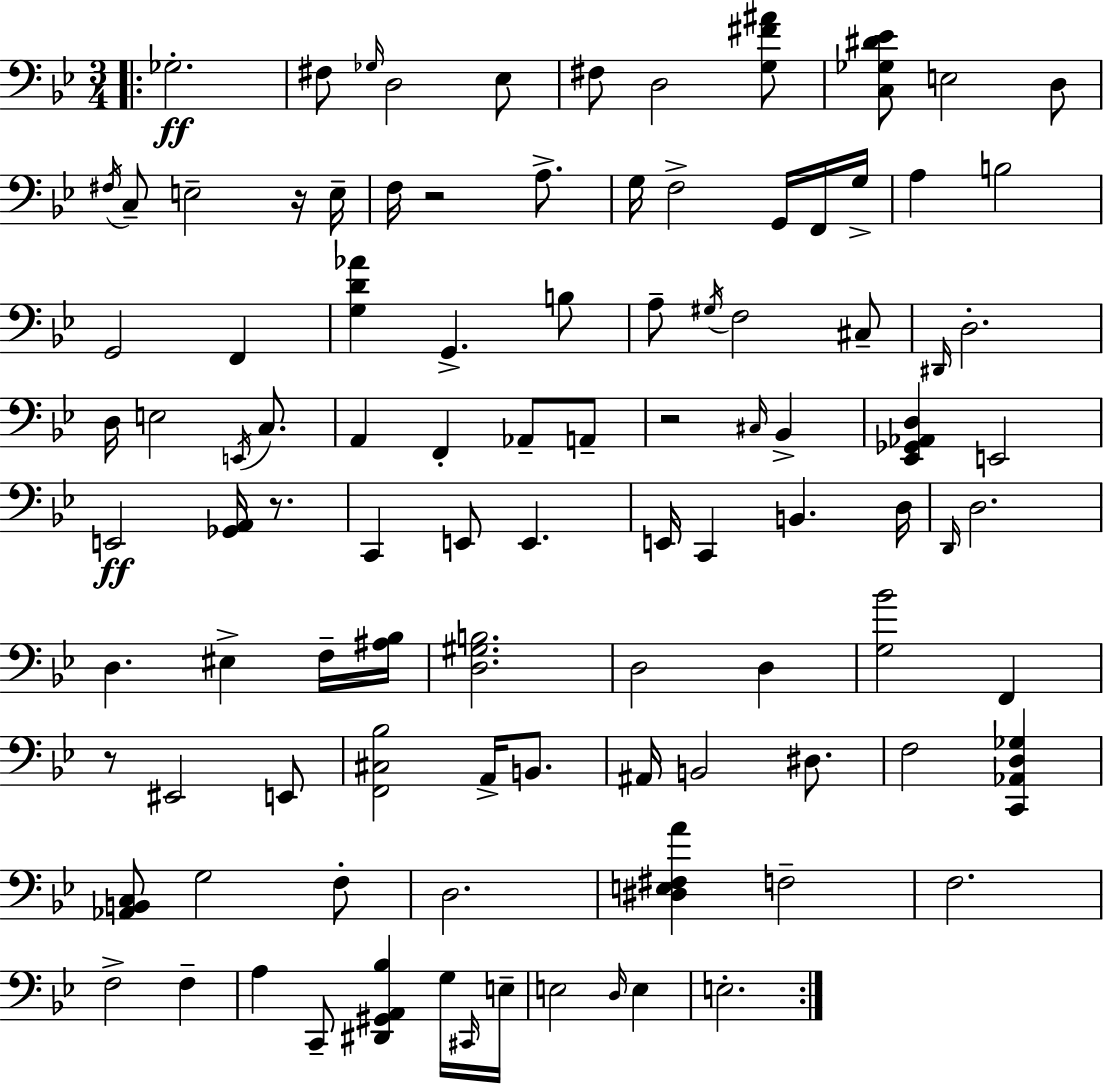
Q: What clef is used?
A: bass